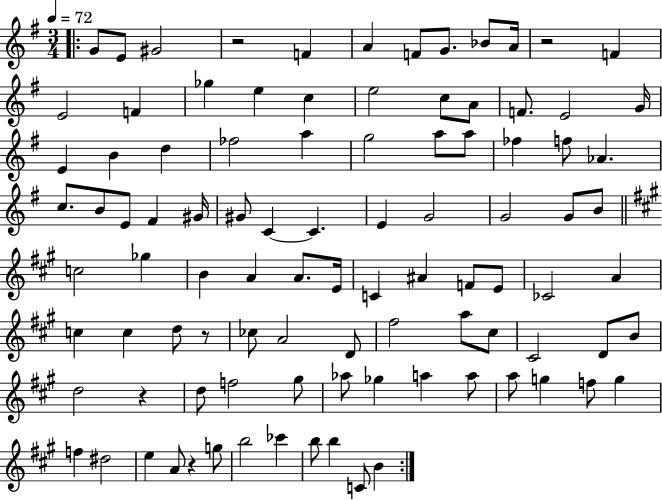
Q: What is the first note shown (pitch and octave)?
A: G4